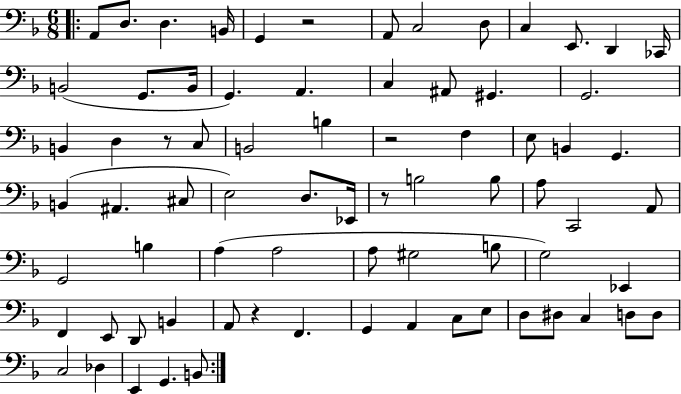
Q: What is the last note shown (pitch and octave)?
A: B2